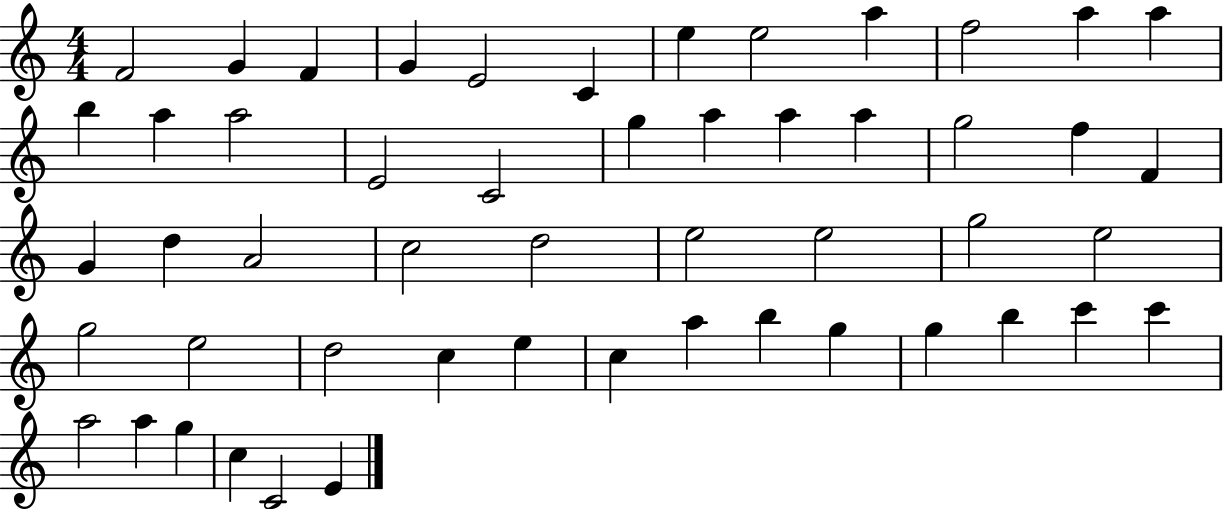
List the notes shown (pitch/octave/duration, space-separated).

F4/h G4/q F4/q G4/q E4/h C4/q E5/q E5/h A5/q F5/h A5/q A5/q B5/q A5/q A5/h E4/h C4/h G5/q A5/q A5/q A5/q G5/h F5/q F4/q G4/q D5/q A4/h C5/h D5/h E5/h E5/h G5/h E5/h G5/h E5/h D5/h C5/q E5/q C5/q A5/q B5/q G5/q G5/q B5/q C6/q C6/q A5/h A5/q G5/q C5/q C4/h E4/q